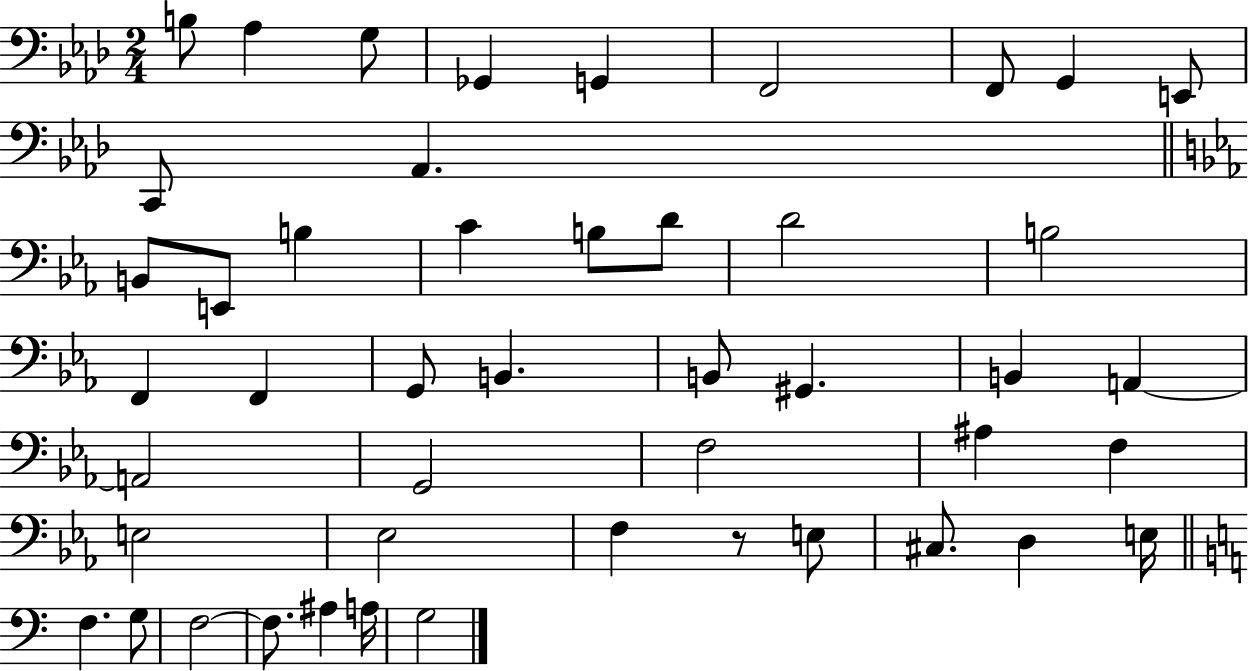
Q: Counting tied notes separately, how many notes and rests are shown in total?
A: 47